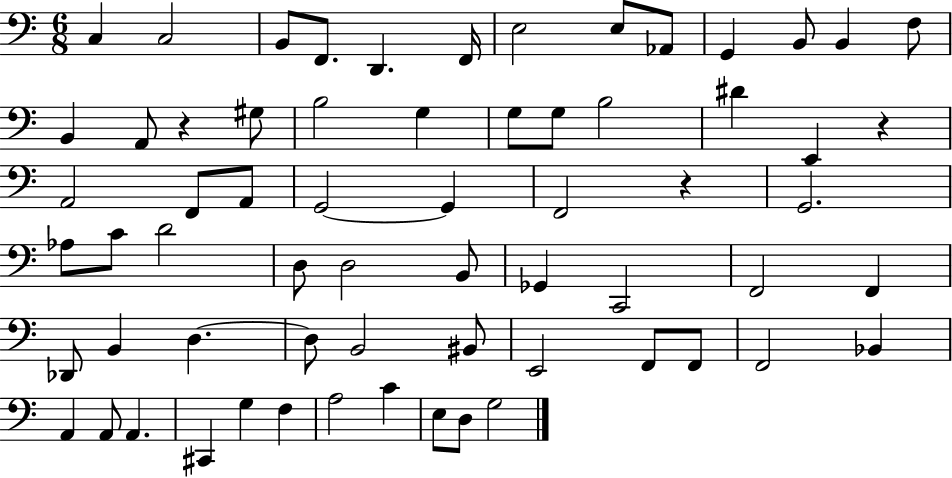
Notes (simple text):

C3/q C3/h B2/e F2/e. D2/q. F2/s E3/h E3/e Ab2/e G2/q B2/e B2/q F3/e B2/q A2/e R/q G#3/e B3/h G3/q G3/e G3/e B3/h D#4/q E2/q R/q A2/h F2/e A2/e G2/h G2/q F2/h R/q G2/h. Ab3/e C4/e D4/h D3/e D3/h B2/e Gb2/q C2/h F2/h F2/q Db2/e B2/q D3/q. D3/e B2/h B#2/e E2/h F2/e F2/e F2/h Bb2/q A2/q A2/e A2/q. C#2/q G3/q F3/q A3/h C4/q E3/e D3/e G3/h